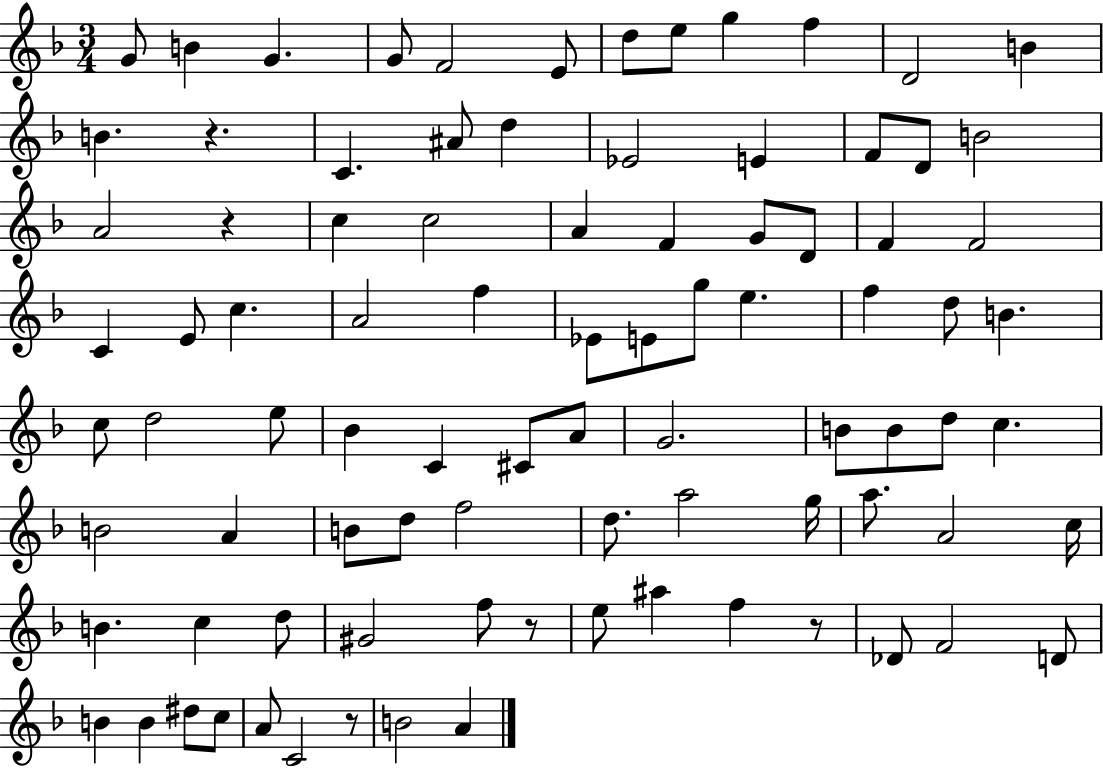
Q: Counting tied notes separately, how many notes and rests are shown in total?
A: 89